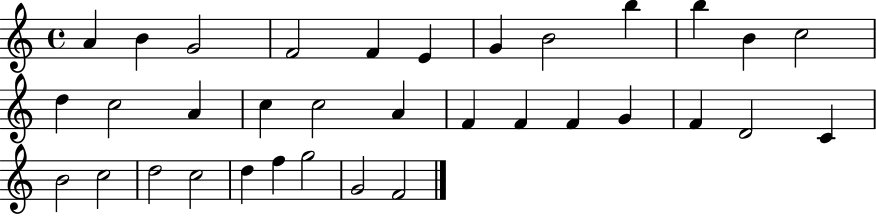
{
  \clef treble
  \time 4/4
  \defaultTimeSignature
  \key c \major
  a'4 b'4 g'2 | f'2 f'4 e'4 | g'4 b'2 b''4 | b''4 b'4 c''2 | \break d''4 c''2 a'4 | c''4 c''2 a'4 | f'4 f'4 f'4 g'4 | f'4 d'2 c'4 | \break b'2 c''2 | d''2 c''2 | d''4 f''4 g''2 | g'2 f'2 | \break \bar "|."
}